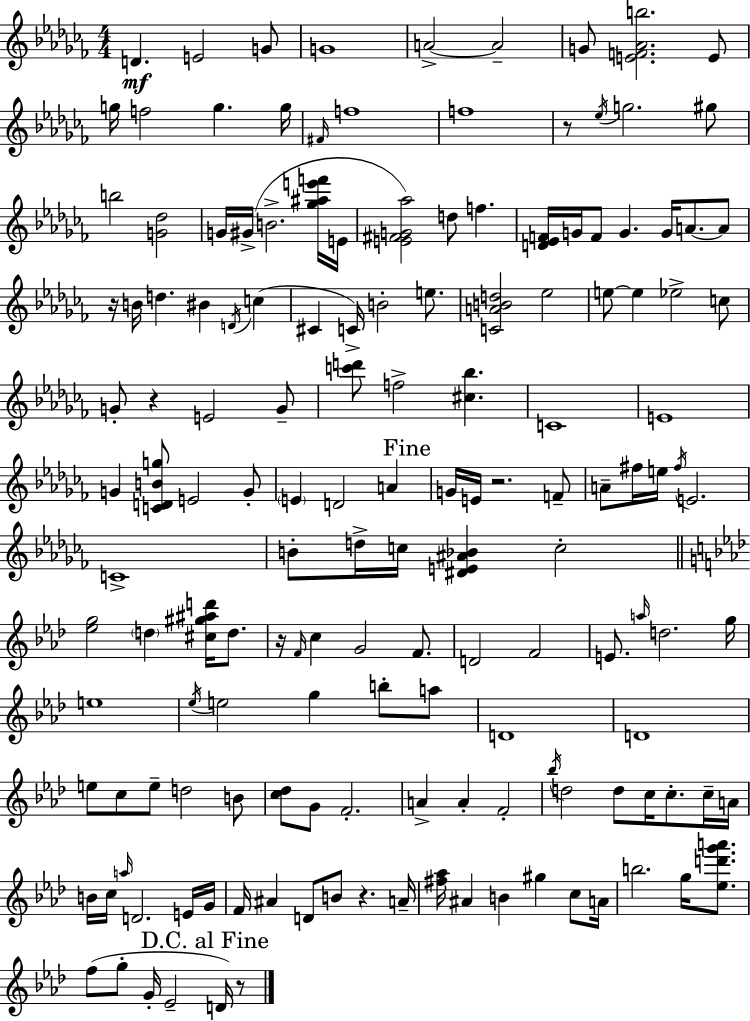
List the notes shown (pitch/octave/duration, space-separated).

D4/q. E4/h G4/e G4/w A4/h A4/h G4/e [E4,F4,Ab4,B5]/h. E4/e G5/s F5/h G5/q. G5/s {F#4/s} F5/w F5/w R/e {Eb5/s} G5/h. G#5/e B5/h [G4,Db5]/h G4/s G#4/s B4/h. [Gb5,A#5,E6,F6]/s E4/s [E4,F#4,G4,Ab5]/h D5/e F5/q. [D4,Eb4,F4]/s G4/s F4/e G4/q. G4/s A4/e. A4/e R/s B4/s D5/q. B#4/q {D4/s} C5/q C#4/q C4/s B4/h E5/e. [C4,A4,B4,D5]/h Eb5/h E5/e E5/q Eb5/h C5/e G4/e R/q E4/h G4/e [C6,D6]/e F5/h [C#5,Bb5]/q. C4/w E4/w G4/q [C4,D4,B4,G5]/e E4/h G4/e E4/q D4/h A4/q G4/s E4/s R/h. F4/e A4/e F#5/s E5/s {F#5/s} E4/h. C4/w B4/e D5/s C5/s [D#4,E4,A#4,Bb4]/q C5/h [Eb5,G5]/h D5/q [C#5,G#5,A#5,D6]/s D5/e. R/s {F4/s} C5/q G4/h F4/e. D4/h F4/h E4/e. {A5/s} D5/h. G5/s E5/w {Eb5/s} E5/h G5/q B5/e A5/e D4/w D4/w E5/e C5/e E5/e D5/h B4/e [C5,Db5]/e G4/e F4/h. A4/q A4/q F4/h {Bb5/s} D5/h D5/e C5/s C5/e. C5/s A4/s B4/s C5/s {A5/s} D4/h. E4/s G4/s F4/s A#4/q D4/e B4/e R/q. A4/s [F#5,Ab5]/s A#4/q B4/q G#5/q C5/e A4/s B5/h. G5/s [Eb5,D6,G6,A6]/e. F5/e G5/e G4/s Eb4/h D4/s R/e